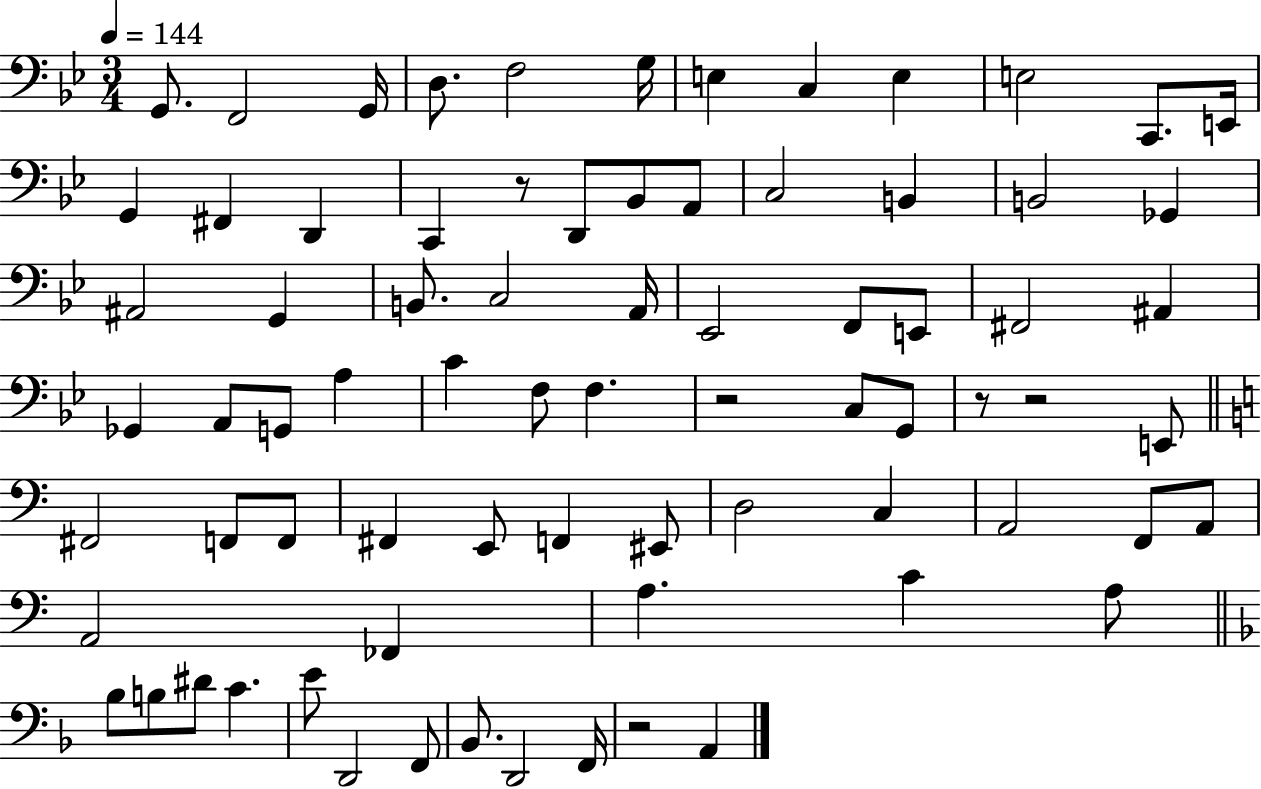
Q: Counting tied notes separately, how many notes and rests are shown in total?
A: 76